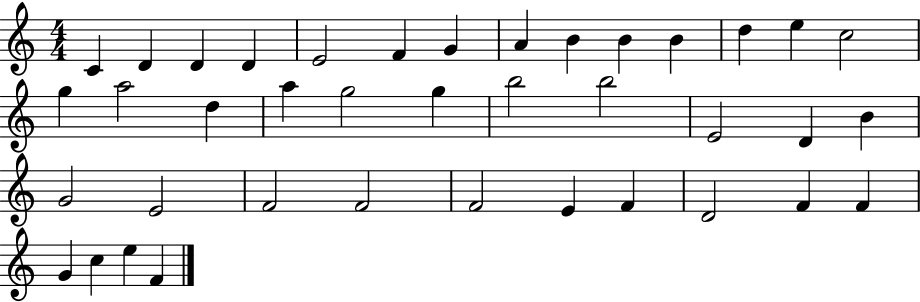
X:1
T:
M:4/4
L:1/8
K:C
C2 D2 D2 D2 | E4 F2 G2 | A2 B2 B2 B2 | d2 e2 c4 |
g2 a4 d2 | a2 g4 g2 | b4 b4 | E4 D2 B2 |
G4 E4 | F4 F4 | F4 E2 F2 | D4 F2 F2 |
G2 c2 e2 F2 |]